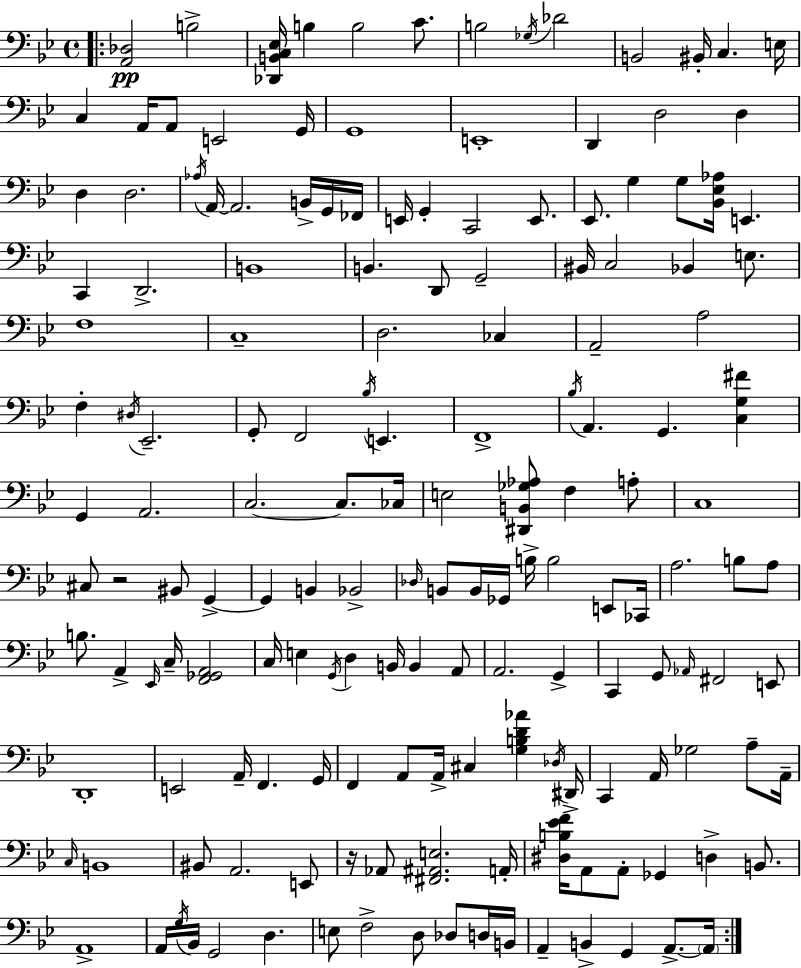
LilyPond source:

{
  \clef bass
  \time 4/4
  \defaultTimeSignature
  \key g \minor
  \repeat volta 2 { \bar ".|:" <a, des>2\pp b2-> | <des, b, c ees>16 b4 b2 c'8. | b2 \acciaccatura { ges16 } des'2 | b,2 bis,16-. c4. e16 | \break c4 a,16 a,8 e,2 g,16 | g,1 | e,1-. | d,4 d2 d4 | \break d4 d2. | \acciaccatura { aes16 } a,16~ a,2. b,16-> g,16 fes,16 | e,16 g,4-. c,2 e,8. | ees,8. g4 g8 <bes, ees aes>16 e,4. | \break c,4 d,2.-> | b,1 | b,4. d,8 g,2-- | bis,16 c2 bes,4 e8. | \break f1 | c1-- | d2. ces4 | a,2-- a2 | \break f4-. \acciaccatura { dis16 } ees,2.-- | g,8-. f,2 \acciaccatura { bes16 } e,4. | f,1-> | \acciaccatura { bes16 } a,4. g,4. <c g fis'>4 | \break g,4 a,2. | c2.~ c8. ces16 | e2 <dis, b, ges aes>8 f4 a8-. | c1 | \break cis8 r2 bis,8 g,4->~ | g,4 b,4 bes,2-> | \grace { des16 } b,8 b,16 ges,16 b16-> b2 e,8 ces,16 | a2. b8 a8 | \break b8. a,4-> \grace { ees,16 } c16-- <f, ges, a,>2 | c16 e4 \acciaccatura { g,16 } d4 b,16 b,4 a,8 | a,2. g,4-> | c,4 g,8 \grace { aes,16 } fis,2 e,8 | \break d,1-. | e,2 a,16-- f,4. g,16 | f,4 a,8 a,16-> cis4 <g b d' aes'>4 \acciaccatura { des16 } dis,16-> | c,4 a,16 ges2 a8-- a,16-- | \break \grace { c16 } b,1 | bis,8 a,2. e,8 | r16 aes,8 <fis, ais, e>2. a,16-. | <dis b ees' f'>16 a,8 a,8-. ges,4 d4-> b,8. | \break a,1-> | a,16 \acciaccatura { g16 } bes,16 g,2 d4. | e8 f2-> d8 des8 d16 b,16 | a,4-- b,4-> g,4 a,8.->~ \parenthesize a,16 | \break }
}